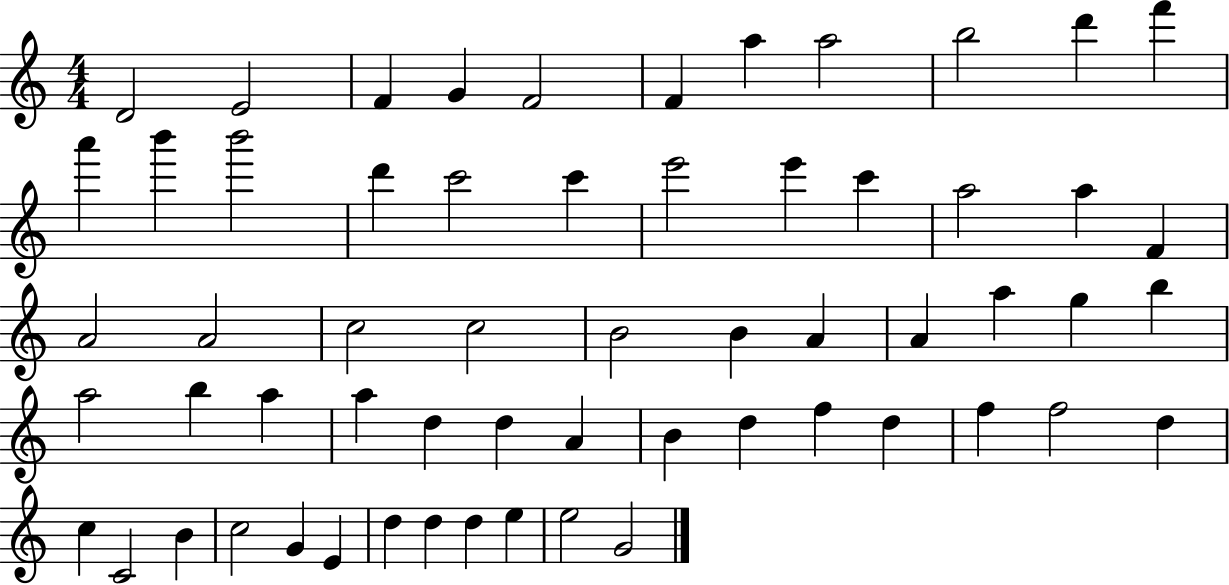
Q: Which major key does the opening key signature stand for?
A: C major